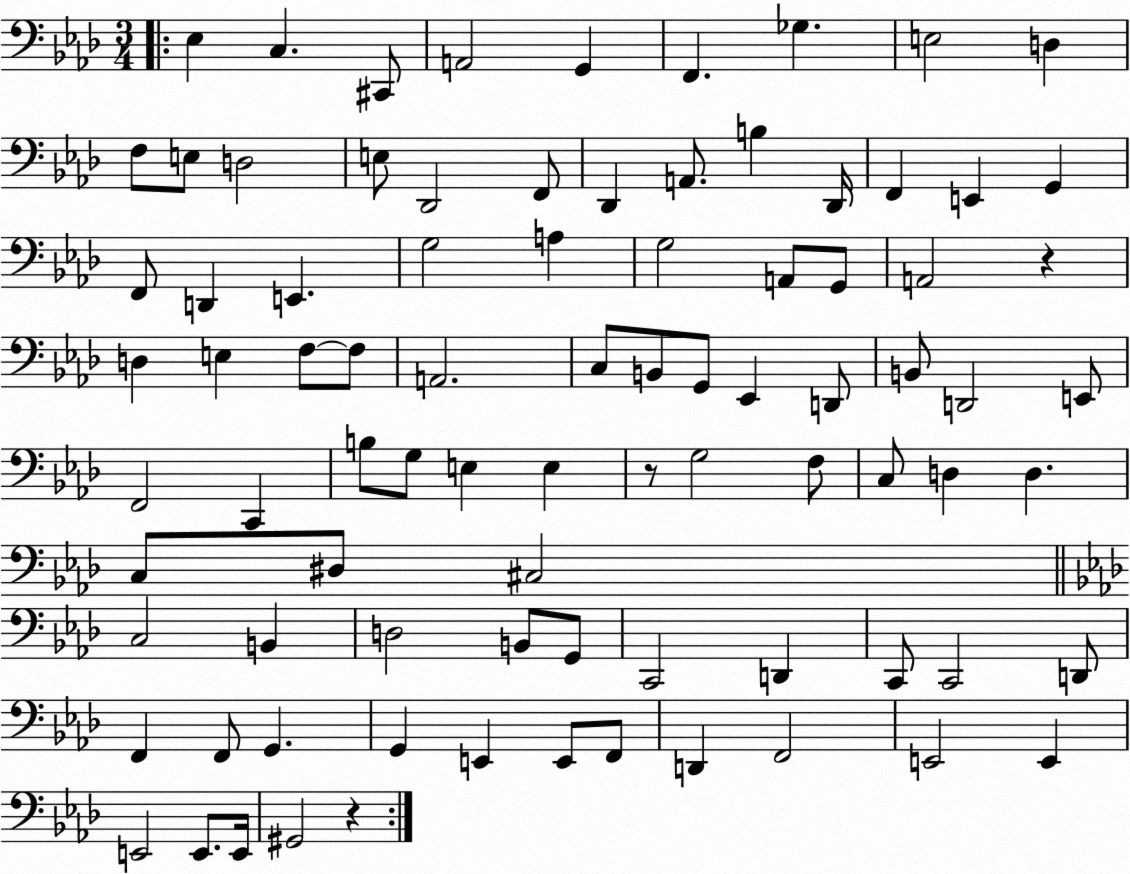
X:1
T:
M:3/4
L:1/8
K:Ab clef=bass
|: E,2 C,3 ^C,, | =A,,4 G,,2 | F,,3 _G,3 | =E,4 =D,2 |
F, =E, =D,4 | =E, D,,4 F,, | D,,2 =A,,3/2 =B,2 D,,/2 | F,,2 =E,,2 G,,2 |
F,, =D,,2 =E,,3 | G,4 =A,2 | G,4 =A,, G,, | =A,,4 z2 |
=D,2 =E,2 F,- F, | =A,,6 | C, =B,, G,, E,,2 =D,, | =B,, =D,,4 =E,, |
F,,4 C,,2 | =B, G, =E,2 =E,2 | z G,4 F, | C, =D,2 =D,3 |
C, ^D, ^C,4 ||
K:Fm clef=bass
C,4 =B,,2 | =D,4 =B,, G,, | C,,4 =D,,2 | C,, C,,4 =D,, |
F,,2 F,, G,,3 | G,,2 =E,,2 =E,, F,, | =D,,2 F,,4 | =E,,4 =E,,2 |
=E,,4 =E,,3/2 =E,,/2 | ^G,,4 z2 :|